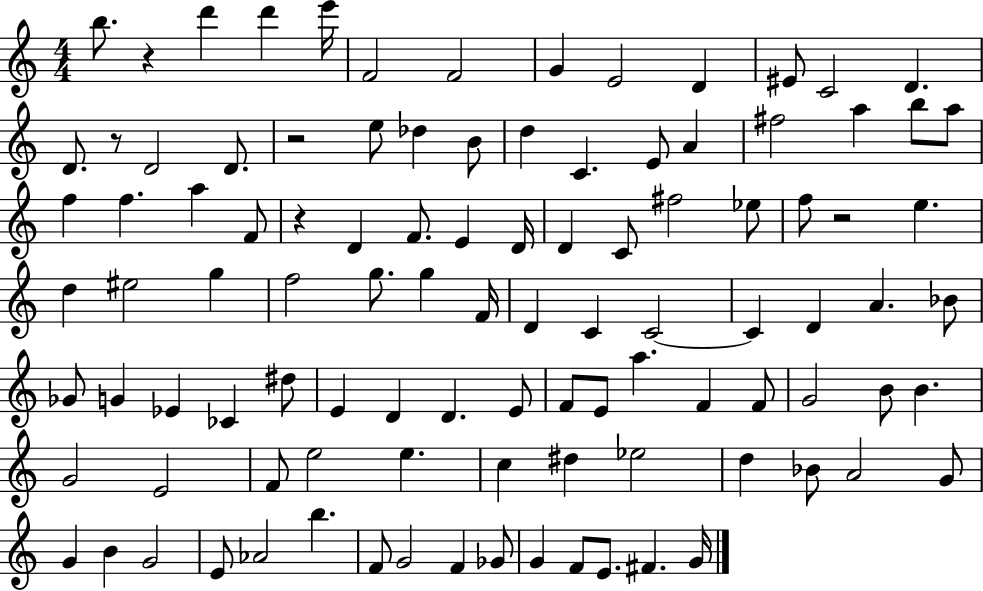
B5/e. R/q D6/q D6/q E6/s F4/h F4/h G4/q E4/h D4/q E#4/e C4/h D4/q. D4/e. R/e D4/h D4/e. R/h E5/e Db5/q B4/e D5/q C4/q. E4/e A4/q F#5/h A5/q B5/e A5/e F5/q F5/q. A5/q F4/e R/q D4/q F4/e. E4/q D4/s D4/q C4/e F#5/h Eb5/e F5/e R/h E5/q. D5/q E#5/h G5/q F5/h G5/e. G5/q F4/s D4/q C4/q C4/h C4/q D4/q A4/q. Bb4/e Gb4/e G4/q Eb4/q Cb4/q D#5/e E4/q D4/q D4/q. E4/e F4/e E4/e A5/q. F4/q F4/e G4/h B4/e B4/q. G4/h E4/h F4/e E5/h E5/q. C5/q D#5/q Eb5/h D5/q Bb4/e A4/h G4/e G4/q B4/q G4/h E4/e Ab4/h B5/q. F4/e G4/h F4/q Gb4/e G4/q F4/e E4/e. F#4/q. G4/s